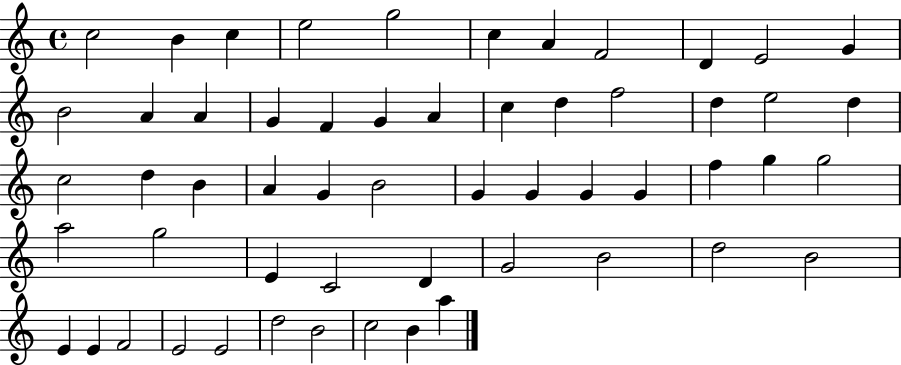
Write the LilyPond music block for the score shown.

{
  \clef treble
  \time 4/4
  \defaultTimeSignature
  \key c \major
  c''2 b'4 c''4 | e''2 g''2 | c''4 a'4 f'2 | d'4 e'2 g'4 | \break b'2 a'4 a'4 | g'4 f'4 g'4 a'4 | c''4 d''4 f''2 | d''4 e''2 d''4 | \break c''2 d''4 b'4 | a'4 g'4 b'2 | g'4 g'4 g'4 g'4 | f''4 g''4 g''2 | \break a''2 g''2 | e'4 c'2 d'4 | g'2 b'2 | d''2 b'2 | \break e'4 e'4 f'2 | e'2 e'2 | d''2 b'2 | c''2 b'4 a''4 | \break \bar "|."
}